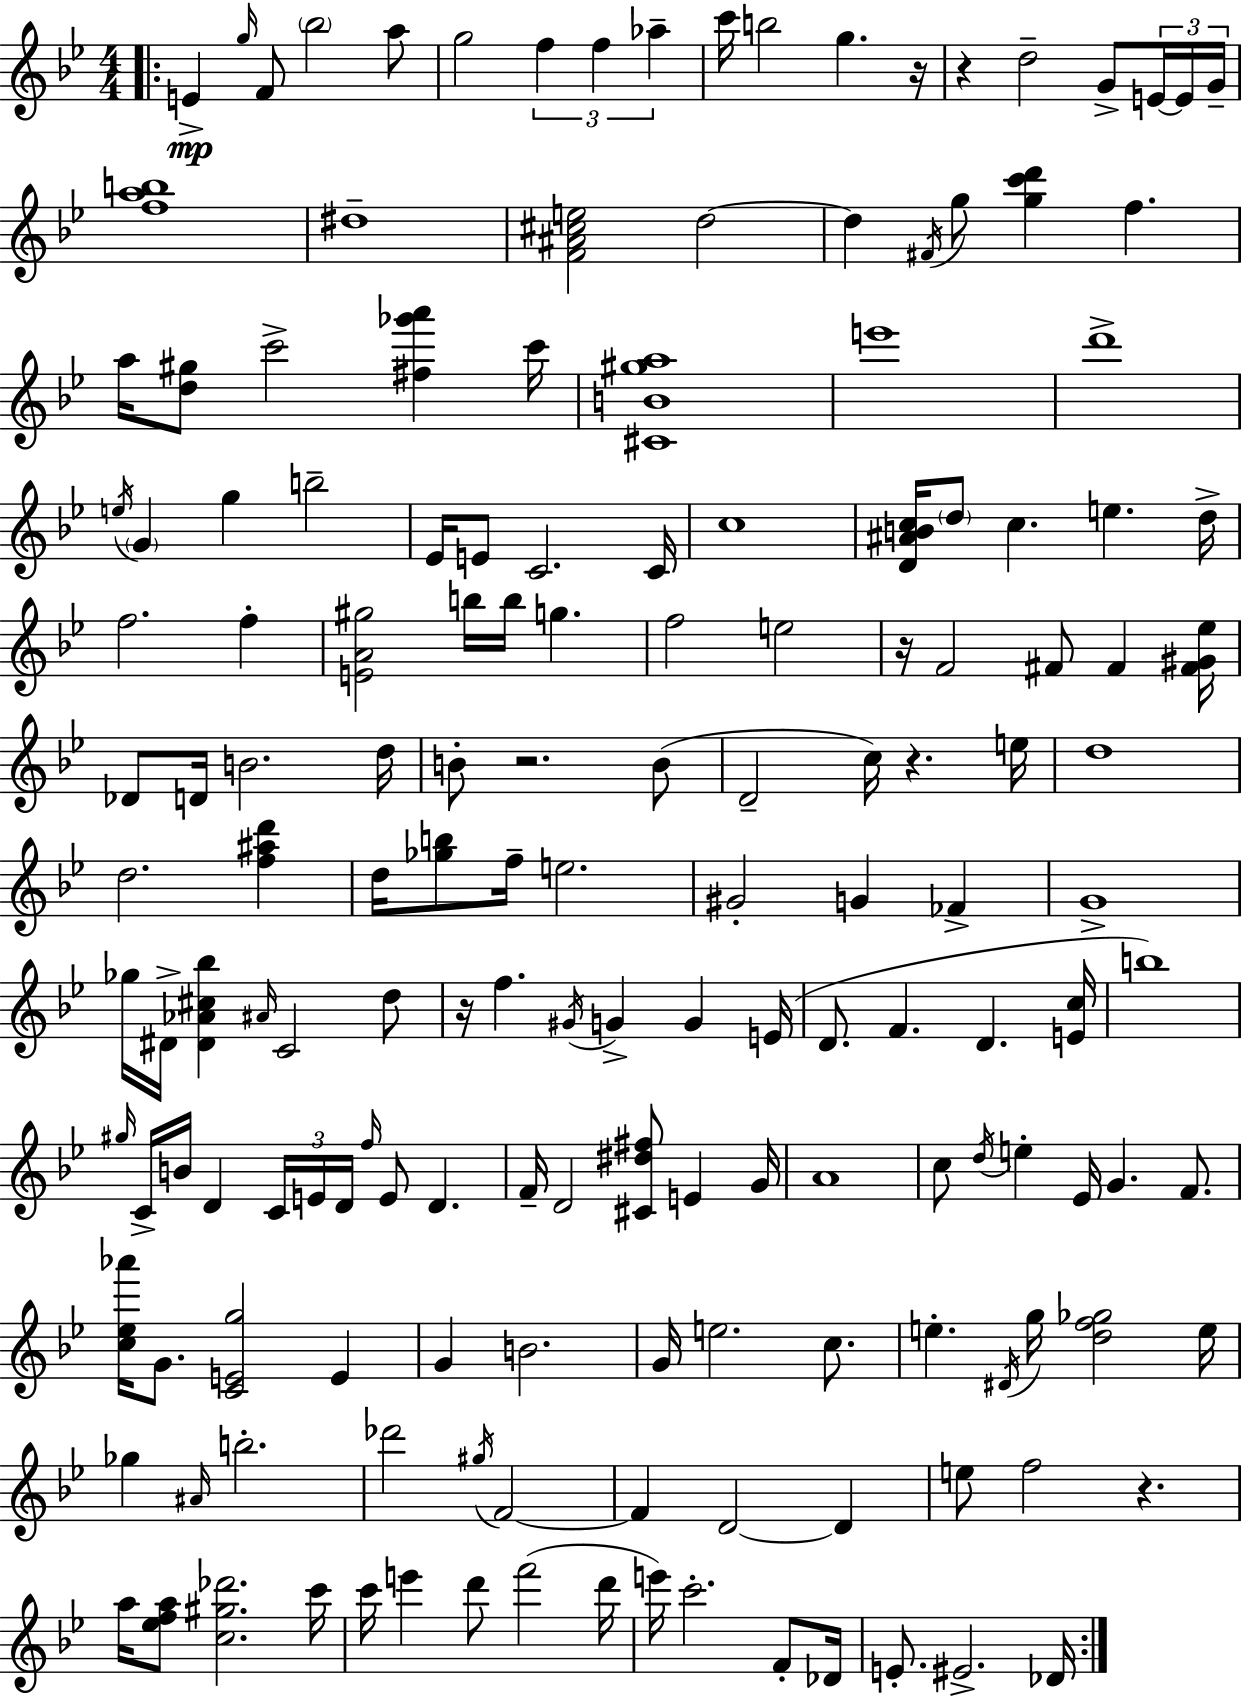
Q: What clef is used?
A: treble